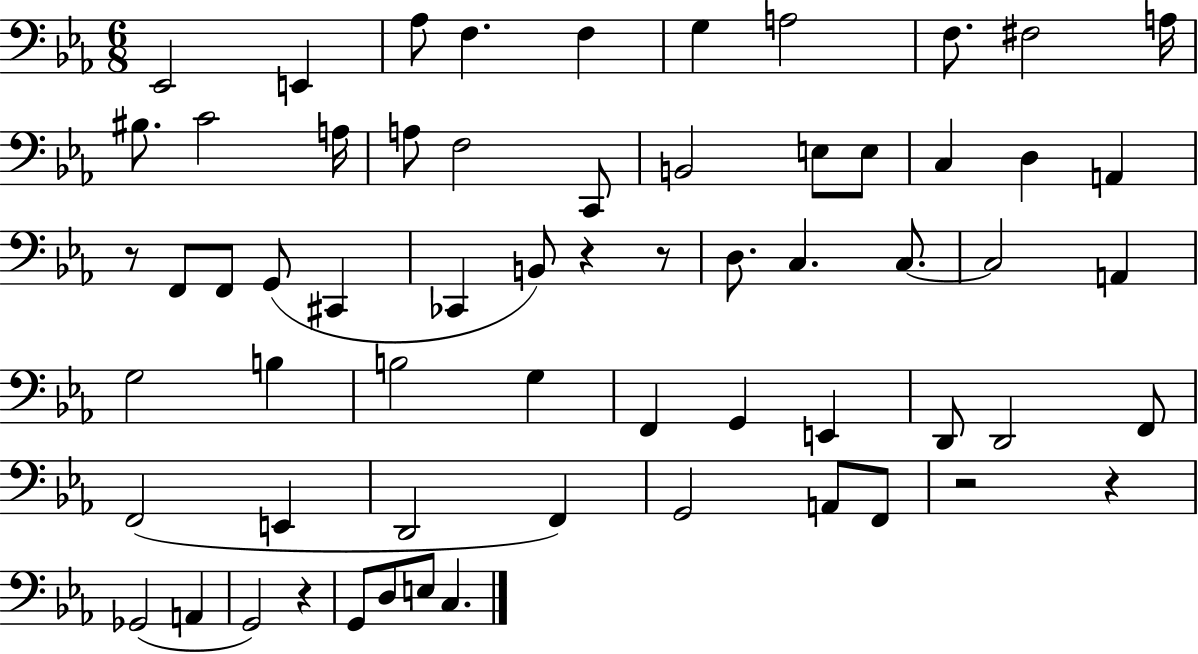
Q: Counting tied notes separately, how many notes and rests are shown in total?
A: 63